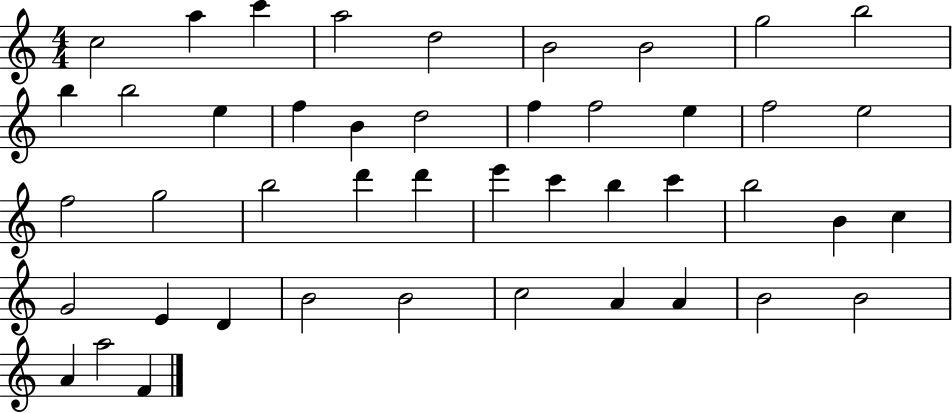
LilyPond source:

{
  \clef treble
  \numericTimeSignature
  \time 4/4
  \key c \major
  c''2 a''4 c'''4 | a''2 d''2 | b'2 b'2 | g''2 b''2 | \break b''4 b''2 e''4 | f''4 b'4 d''2 | f''4 f''2 e''4 | f''2 e''2 | \break f''2 g''2 | b''2 d'''4 d'''4 | e'''4 c'''4 b''4 c'''4 | b''2 b'4 c''4 | \break g'2 e'4 d'4 | b'2 b'2 | c''2 a'4 a'4 | b'2 b'2 | \break a'4 a''2 f'4 | \bar "|."
}